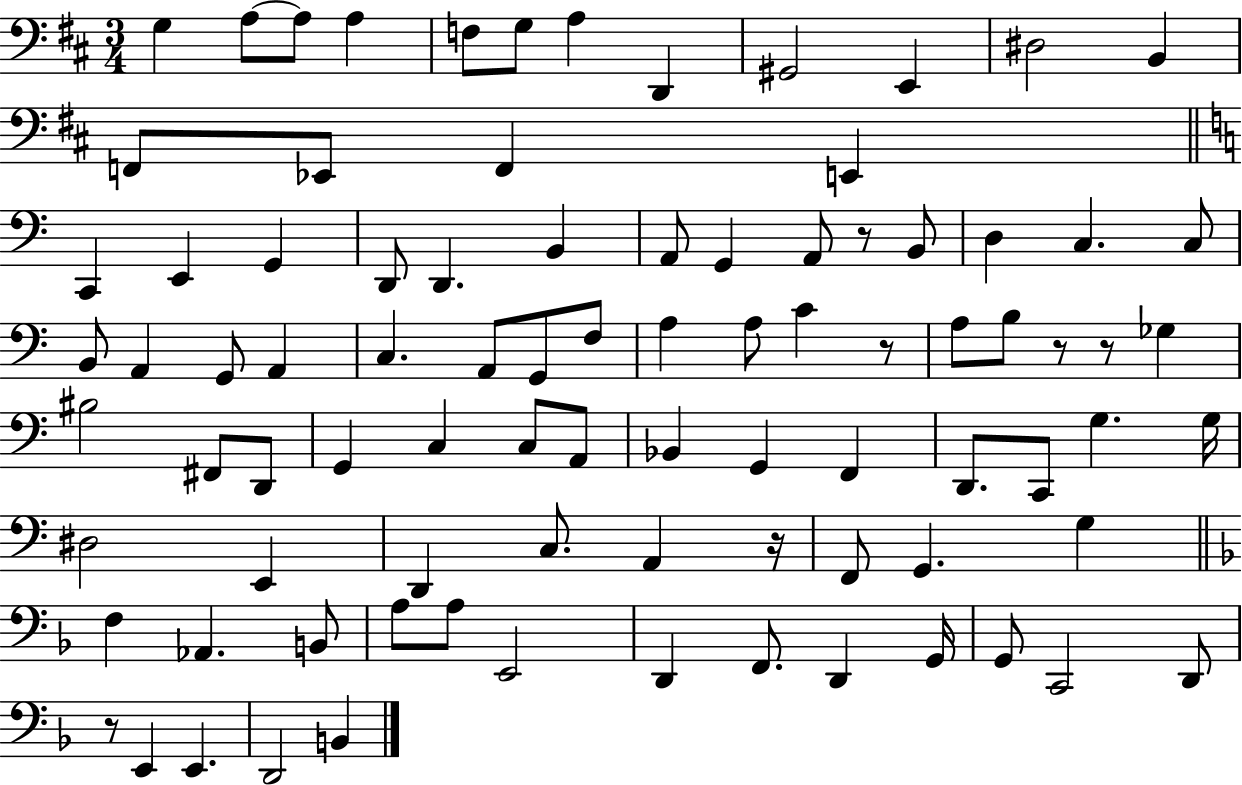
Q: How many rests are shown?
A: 6